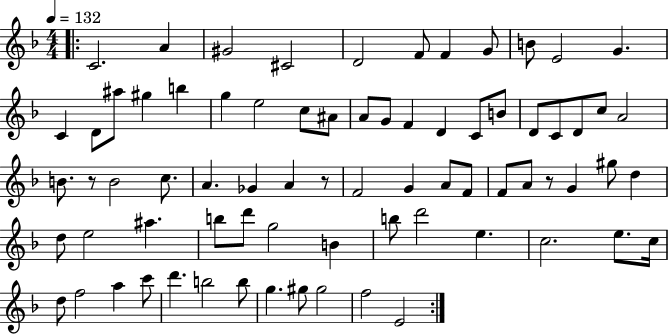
{
  \clef treble
  \numericTimeSignature
  \time 4/4
  \key f \major
  \tempo 4 = 132
  \repeat volta 2 { \bar ".|:" c'2. a'4 | gis'2 cis'2 | d'2 f'8 f'4 g'8 | b'8 e'2 g'4. | \break c'4 d'8 ais''8 gis''4 b''4 | g''4 e''2 c''8 ais'8 | a'8 g'8 f'4 d'4 c'8 b'8 | d'8 c'8 d'8 c''8 a'2 | \break b'8. r8 b'2 c''8. | a'4. ges'4 a'4 r8 | f'2 g'4 a'8 f'8 | f'8 a'8 r8 g'4 gis''8 d''4 | \break d''8 e''2 ais''4. | b''8 d'''8 g''2 b'4 | b''8 d'''2 e''4. | c''2. e''8. c''16 | \break d''8 f''2 a''4 c'''8 | d'''4. b''2 b''8 | g''4. gis''8 gis''2 | f''2 e'2 | \break }
}